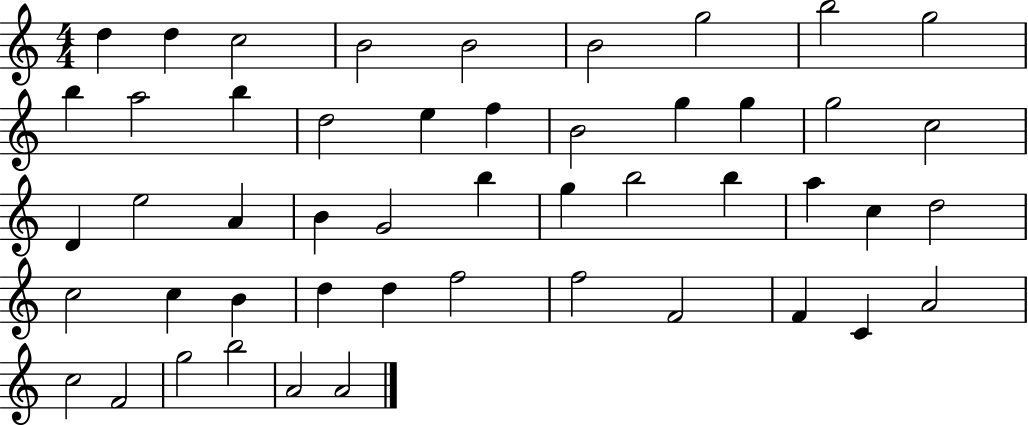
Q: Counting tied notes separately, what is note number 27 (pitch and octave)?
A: G5